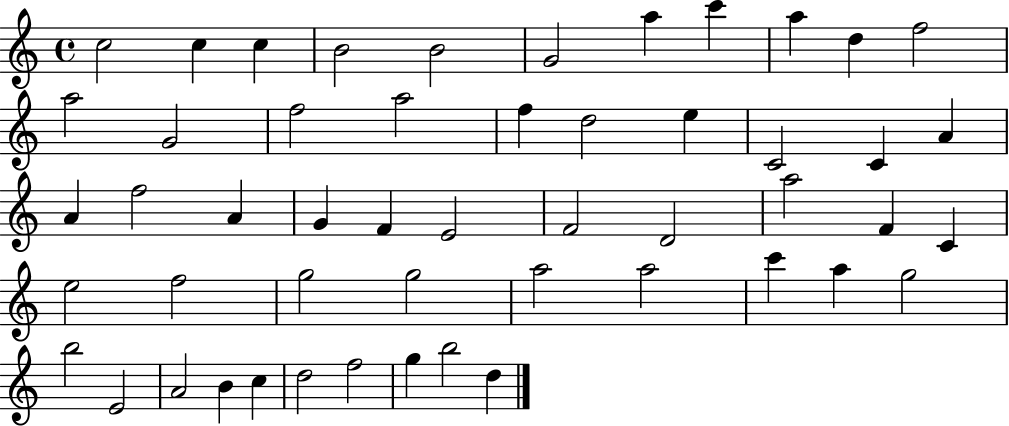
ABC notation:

X:1
T:
M:C
L:1/8
K:C
c4 c2 c2 | B4 B4 | G4 a2 c'2 | a2 d2 f4 |
a4 G4 | f4 a4 | f2 d4 e2 | C4 C2 A2 |
A2 f4 A2 | G2 F2 E4 | F4 D4 | a4 F2 C2 |
e4 f4 | g4 g4 | a4 a4 | c'2 a2 g4 |
b4 E4 | A4 B2 c2 | d4 f4 | g2 b4 d2 |]